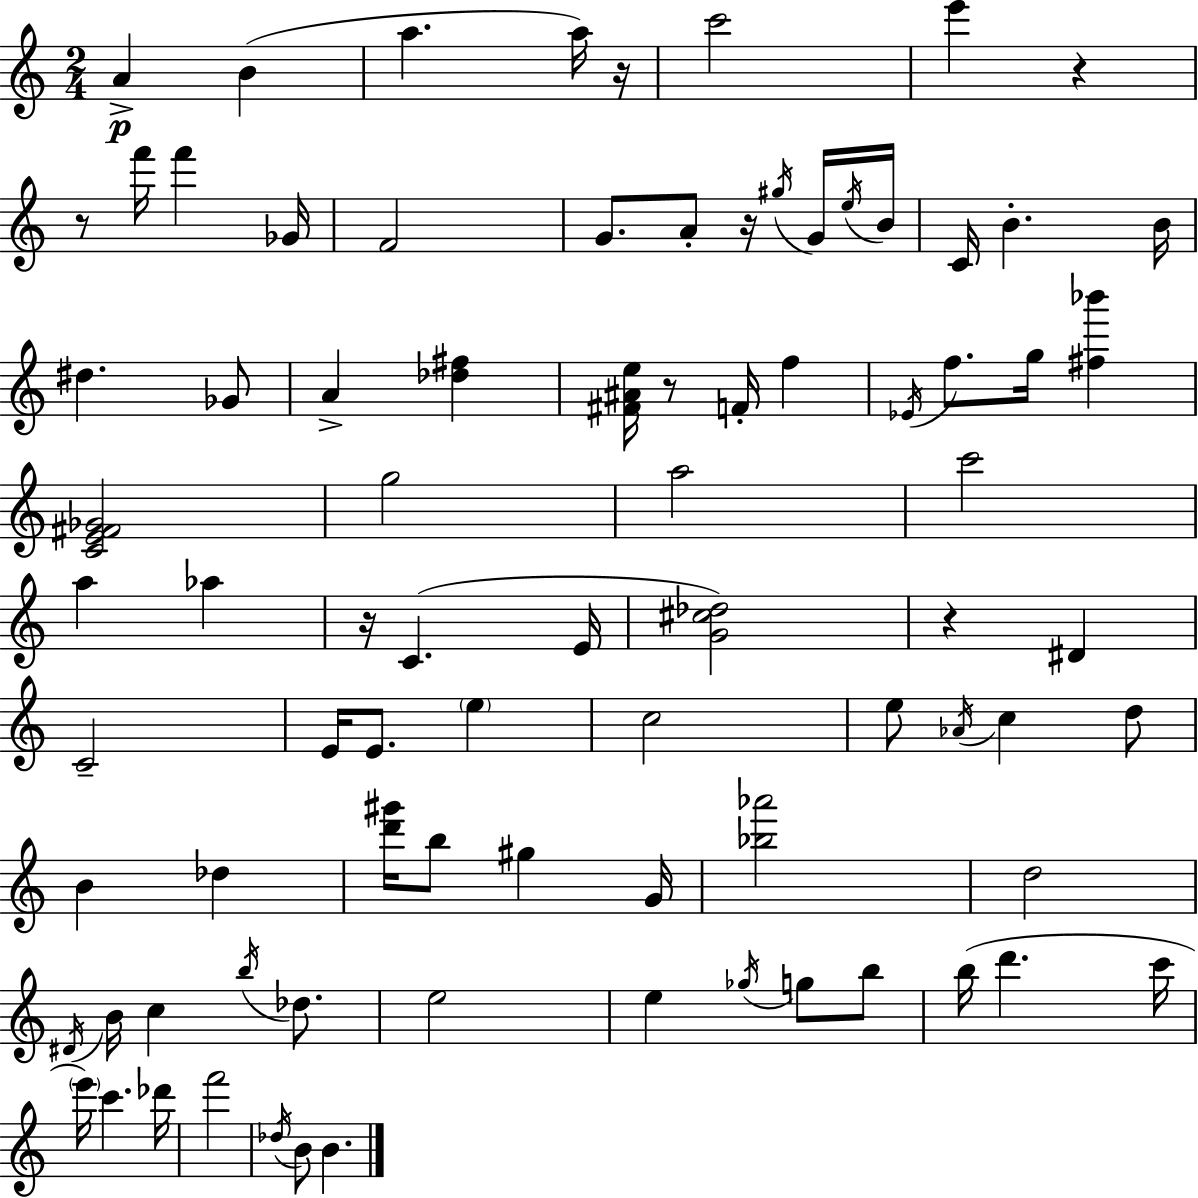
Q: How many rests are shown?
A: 7